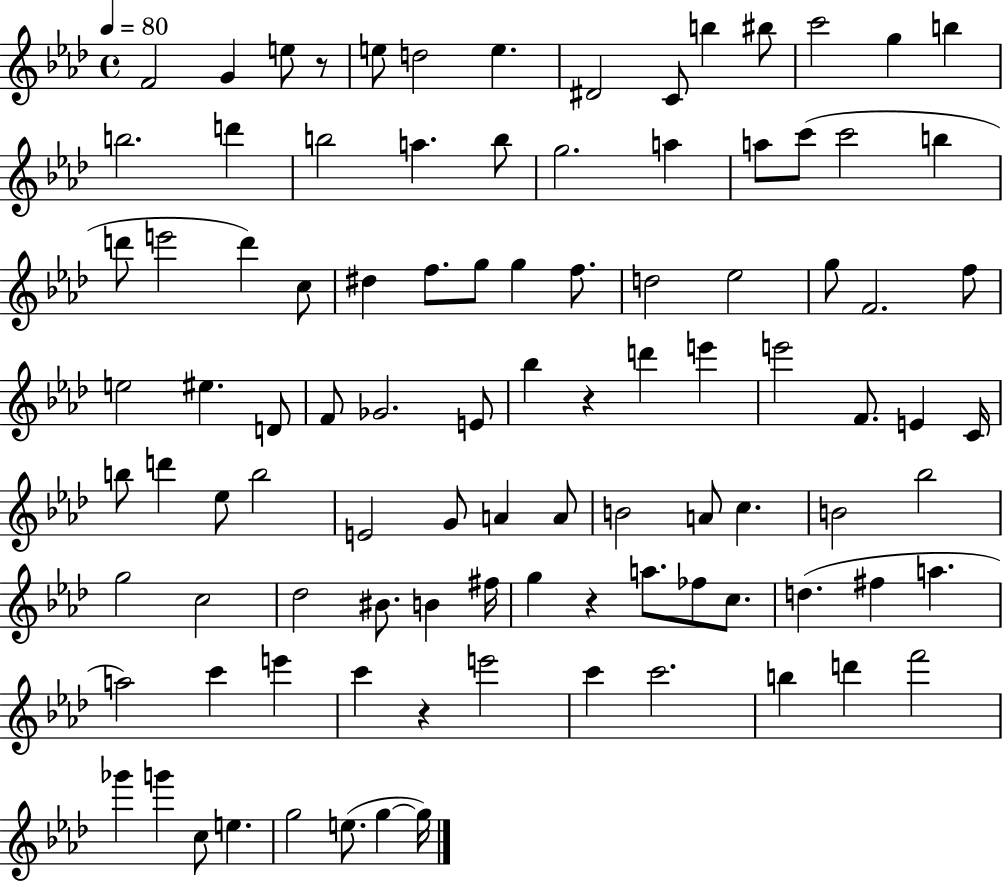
{
  \clef treble
  \time 4/4
  \defaultTimeSignature
  \key aes \major
  \tempo 4 = 80
  f'2 g'4 e''8 r8 | e''8 d''2 e''4. | dis'2 c'8 b''4 bis''8 | c'''2 g''4 b''4 | \break b''2. d'''4 | b''2 a''4. b''8 | g''2. a''4 | a''8 c'''8( c'''2 b''4 | \break d'''8 e'''2 d'''4) c''8 | dis''4 f''8. g''8 g''4 f''8. | d''2 ees''2 | g''8 f'2. f''8 | \break e''2 eis''4. d'8 | f'8 ges'2. e'8 | bes''4 r4 d'''4 e'''4 | e'''2 f'8. e'4 c'16 | \break b''8 d'''4 ees''8 b''2 | e'2 g'8 a'4 a'8 | b'2 a'8 c''4. | b'2 bes''2 | \break g''2 c''2 | des''2 bis'8. b'4 fis''16 | g''4 r4 a''8. fes''8 c''8. | d''4.( fis''4 a''4. | \break a''2) c'''4 e'''4 | c'''4 r4 e'''2 | c'''4 c'''2. | b''4 d'''4 f'''2 | \break ges'''4 g'''4 c''8 e''4. | g''2 e''8.( g''4~ g''16) | \bar "|."
}